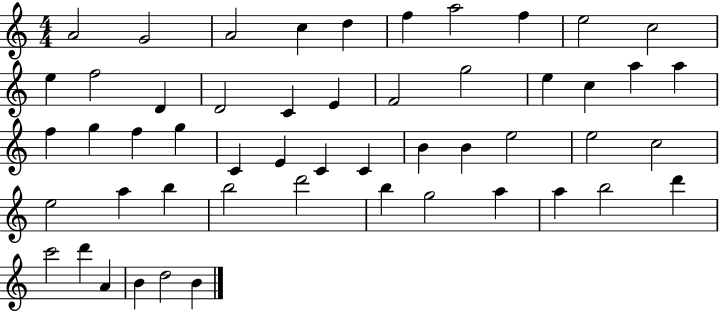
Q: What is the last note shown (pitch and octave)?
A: B4